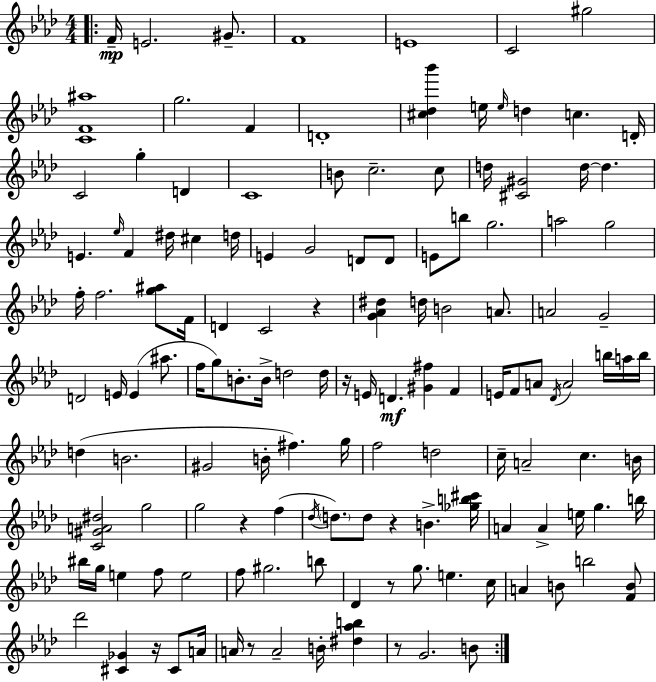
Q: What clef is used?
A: treble